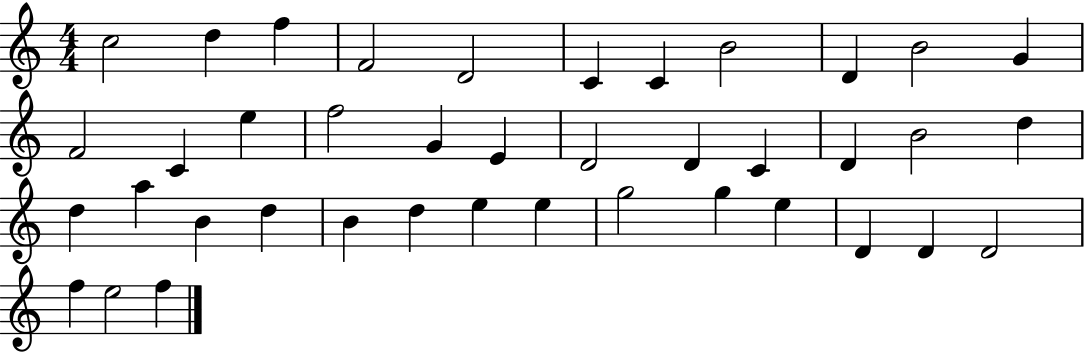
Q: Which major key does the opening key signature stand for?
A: C major